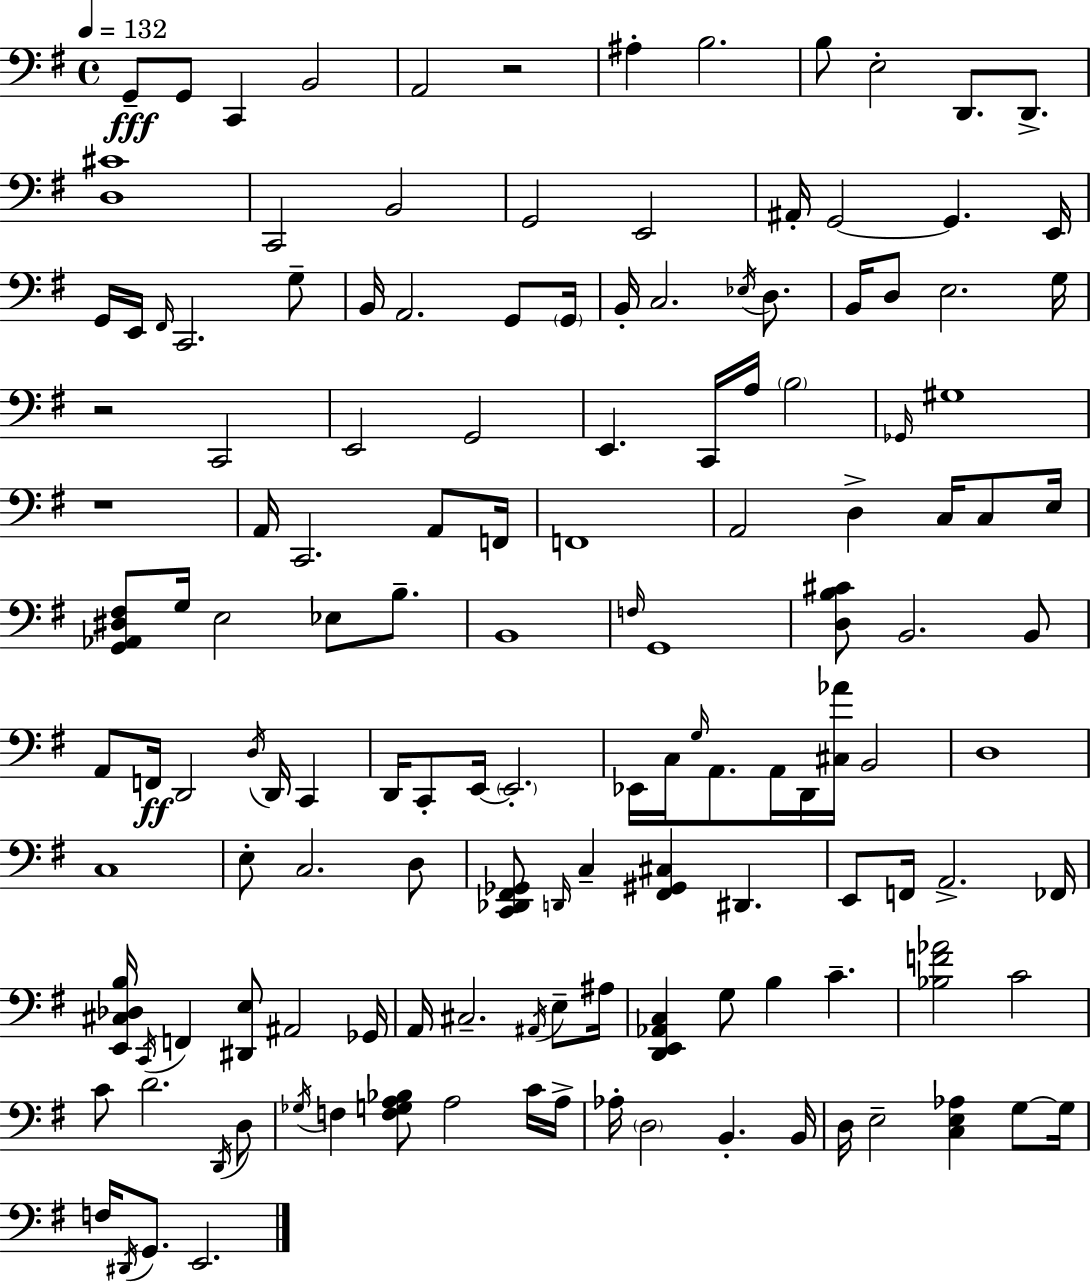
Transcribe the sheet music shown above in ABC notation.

X:1
T:
M:C
L:1/8
Q:1/4=132
K:Em clef=bass
!fff!!tenuto!G,, G,, C,,2 B,,4 | A,,4 z4 | .^A,2 B,6 | B, .E,4 D,,3/2 !accent!D,,3/2 |
[D,^C]8 | C,,4 B,,4 | G,,4 E,,4 | .^A,,/2 G,,4- G,,3 E,,/2 |
G,,/2 E,,/2 {F,,/2} C,,6 !tenuto!G, | B,,/2 A,,6 G,, G,,/2 | .B,,/2 C,6 {/_E,/2} D,3/2 | B,,/2 D, E,6 G,/2 |
z4 C,,4 | E,,4 G,,4 | E,,3 C,,/2 A,/2 B,4 | {_G,,/2} ^G,8 |
z8 | A,,/2 C,,6 A,, =F,,/2 | =F,,8 | A,,4 !accent!D,2 C,/2 C, E,/2 |
[G,,_A,,^D,F,] G,/2 E,4 _E, !tenuto!B,3/2 | B,,8 | {=F,/2} G,,8 | [D,B,^C] B,,6 B,, |
A,, !ff!=F,,/2 D,,4 {/D,/2} D,,/2 C,,2 | D,,/2 .C,, E,,/2- .E,,6 | _E,,/2 C,/2 {G,/2} A,,3/2 A,,/2 D,,/2 [^C,_A]/2 B,,4 | D,8 |
C,8 | .E, C,6 D, | [C,,_D,,F,,_G,,] {=D,,/2} !tenuto!C,2 [F,,^G,,^C,]2 ^D,,3 | E,, =F,,/2 !accent!A,,6 _F,,/2 |
[E,,^C,_D,B,]/2 {/=C,,/2} =F,,2 [^D,,E,] ^A,,4 _G,,/2 | A,,/2 !tenuto!^C,6 {/^A,,/2} !tenuto!E, ^A,/2 | [D,,E,,_A,,C,]2 G, B,2 !tenuto!C3 | [_B,=F_A]4 C4 |
C D6 {/D,,/2} D, | {/_G,/2} =F,2 [=F,=G,A,_B,] A,4 C/2 !accent!A,/2 | ._A,/2 D,4 .B,,3 B,,/2 | D,/2 !tenuto!E,4 [C,E,_A,]2 G,- G,/2 |
=F,/2 {/^D,,/2} G,,3/2 E,,6 |]